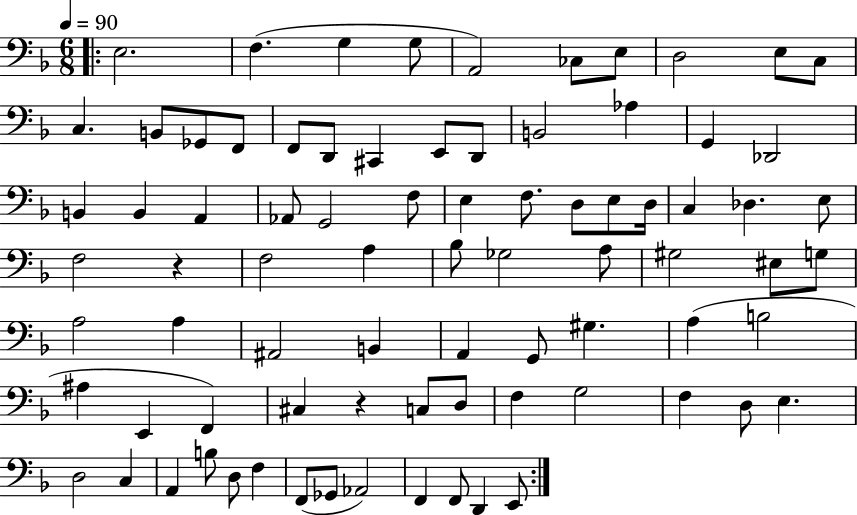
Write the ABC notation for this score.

X:1
T:
M:6/8
L:1/8
Q:1/4=90
K:F clef=bass
|: E,6 | (F,3 G,2 G, | A,,4) _C, E, | D,4 E, C, |
C,3 =B,, _G,, F,, | F,, D,, ^C,,2 E,, D,, | =B,,4 _A,2 | G,,2 _D,,4 |
=B,,2 =B,,2 A,,2 | _A,, G,,4 F, | E,2 F,3/2 D, E, D,/2 | C,2 _D,3 E, |
F,4 z2 | F,4 A,2 | B, _G,4 A, | ^G,4 ^E, =G, |
A,4 A,2 | ^A,,4 =B,,2 | A,,2 G,, ^G,3 | (A,2 =B,4 |
^A,2 E,,2 F,,2) | ^C,2 z2 =C, D, | F,2 G,4 | F,2 D, E,3 |
D,4 C,2 | A,,2 =B, D, F,2 | (F,, _G,, _A,,4) | F,,2 F,, D,,2 E,, :|